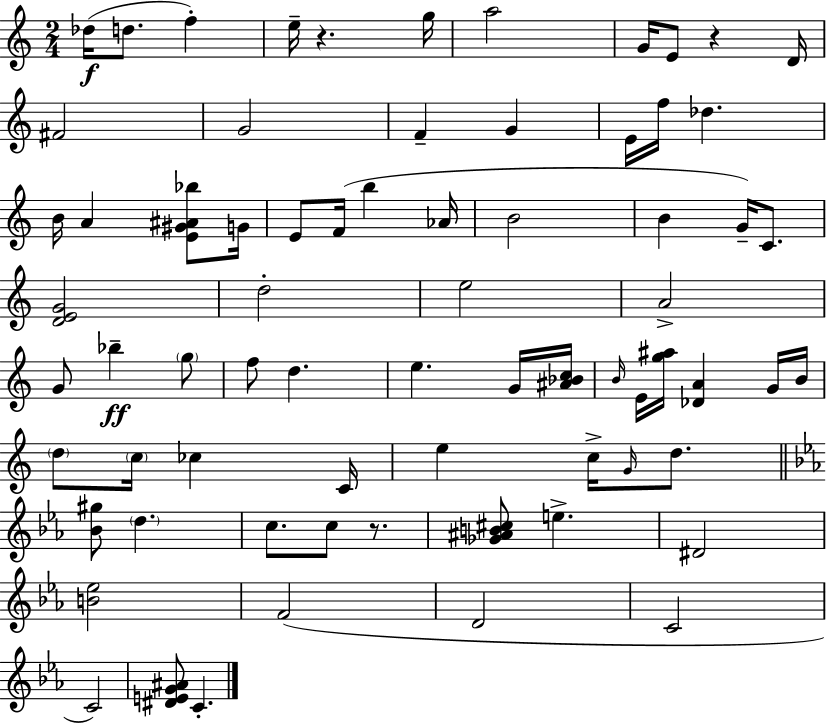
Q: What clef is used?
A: treble